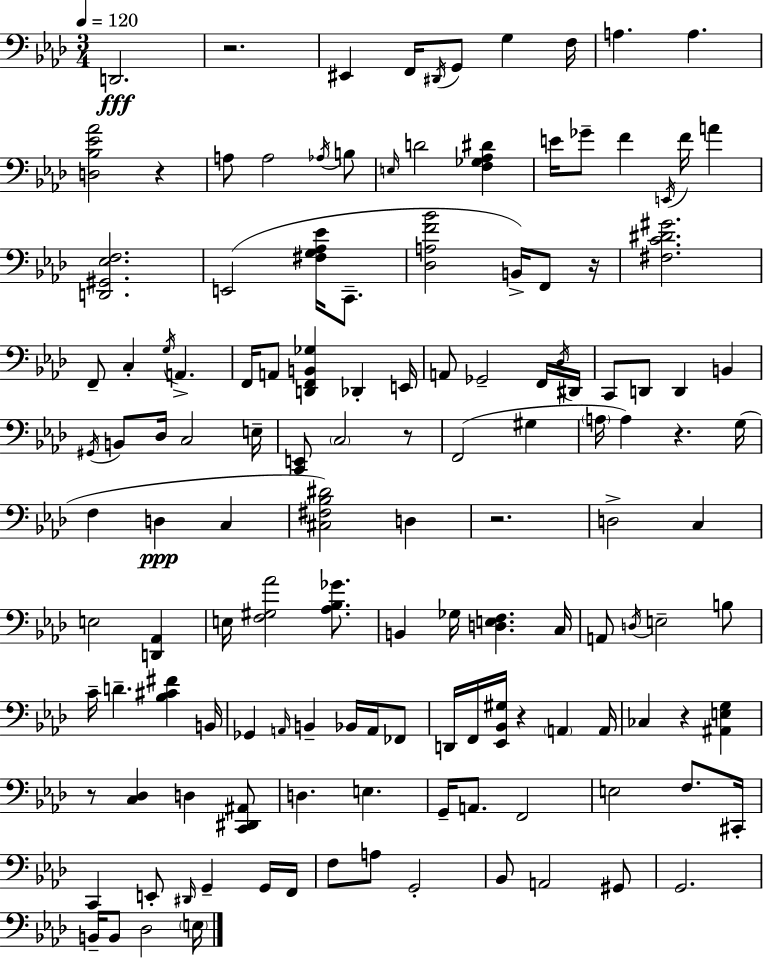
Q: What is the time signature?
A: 3/4